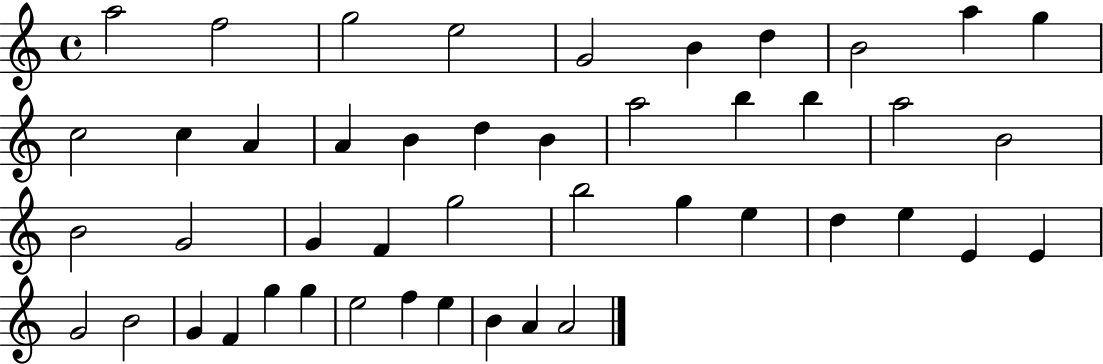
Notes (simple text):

A5/h F5/h G5/h E5/h G4/h B4/q D5/q B4/h A5/q G5/q C5/h C5/q A4/q A4/q B4/q D5/q B4/q A5/h B5/q B5/q A5/h B4/h B4/h G4/h G4/q F4/q G5/h B5/h G5/q E5/q D5/q E5/q E4/q E4/q G4/h B4/h G4/q F4/q G5/q G5/q E5/h F5/q E5/q B4/q A4/q A4/h